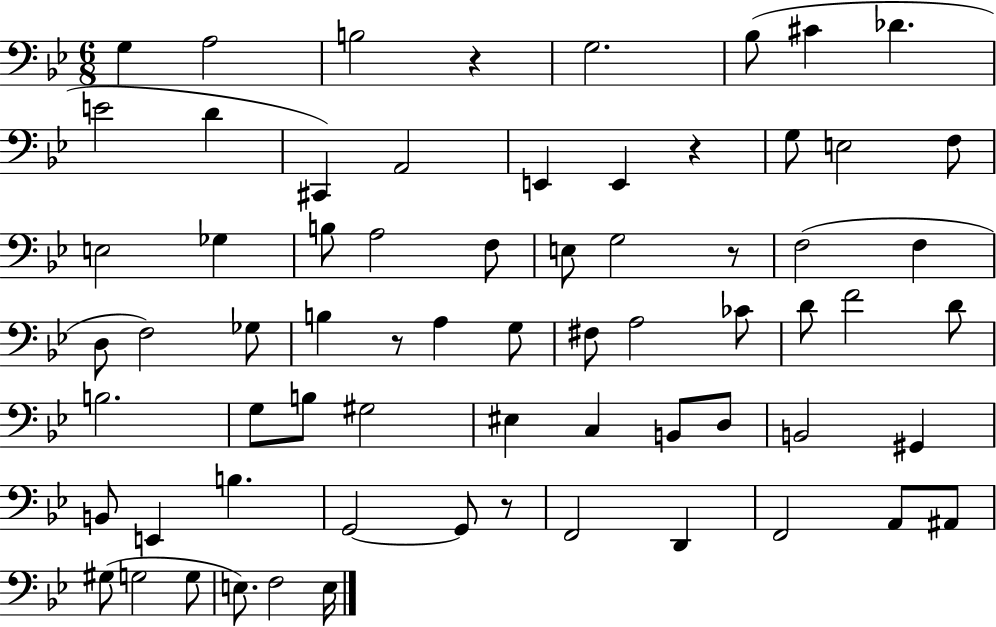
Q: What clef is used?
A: bass